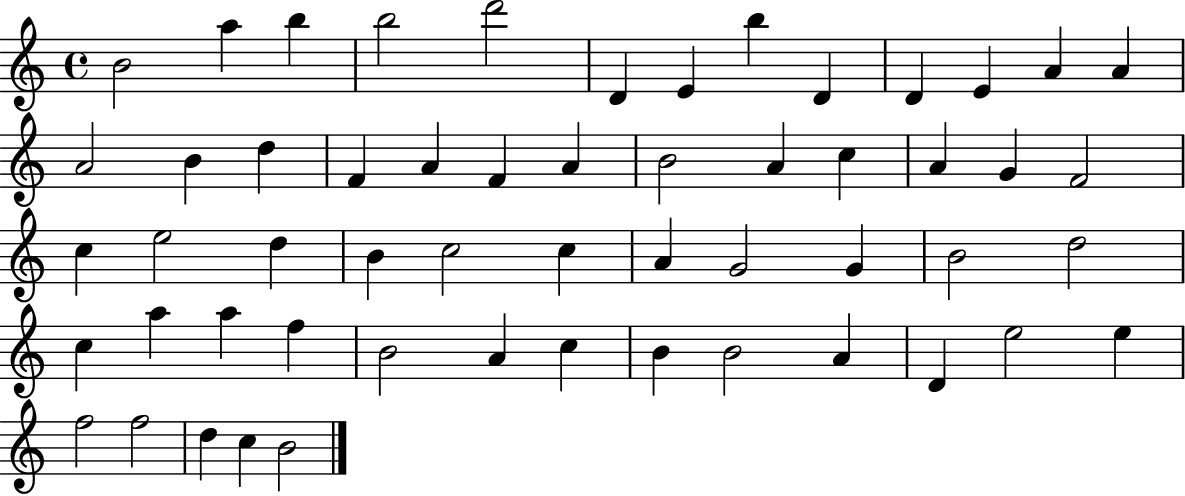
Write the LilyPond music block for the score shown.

{
  \clef treble
  \time 4/4
  \defaultTimeSignature
  \key c \major
  b'2 a''4 b''4 | b''2 d'''2 | d'4 e'4 b''4 d'4 | d'4 e'4 a'4 a'4 | \break a'2 b'4 d''4 | f'4 a'4 f'4 a'4 | b'2 a'4 c''4 | a'4 g'4 f'2 | \break c''4 e''2 d''4 | b'4 c''2 c''4 | a'4 g'2 g'4 | b'2 d''2 | \break c''4 a''4 a''4 f''4 | b'2 a'4 c''4 | b'4 b'2 a'4 | d'4 e''2 e''4 | \break f''2 f''2 | d''4 c''4 b'2 | \bar "|."
}